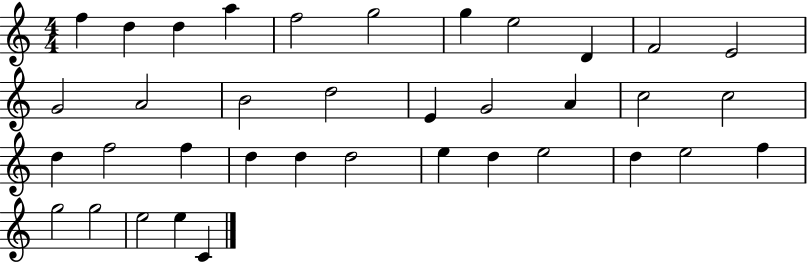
F5/q D5/q D5/q A5/q F5/h G5/h G5/q E5/h D4/q F4/h E4/h G4/h A4/h B4/h D5/h E4/q G4/h A4/q C5/h C5/h D5/q F5/h F5/q D5/q D5/q D5/h E5/q D5/q E5/h D5/q E5/h F5/q G5/h G5/h E5/h E5/q C4/q